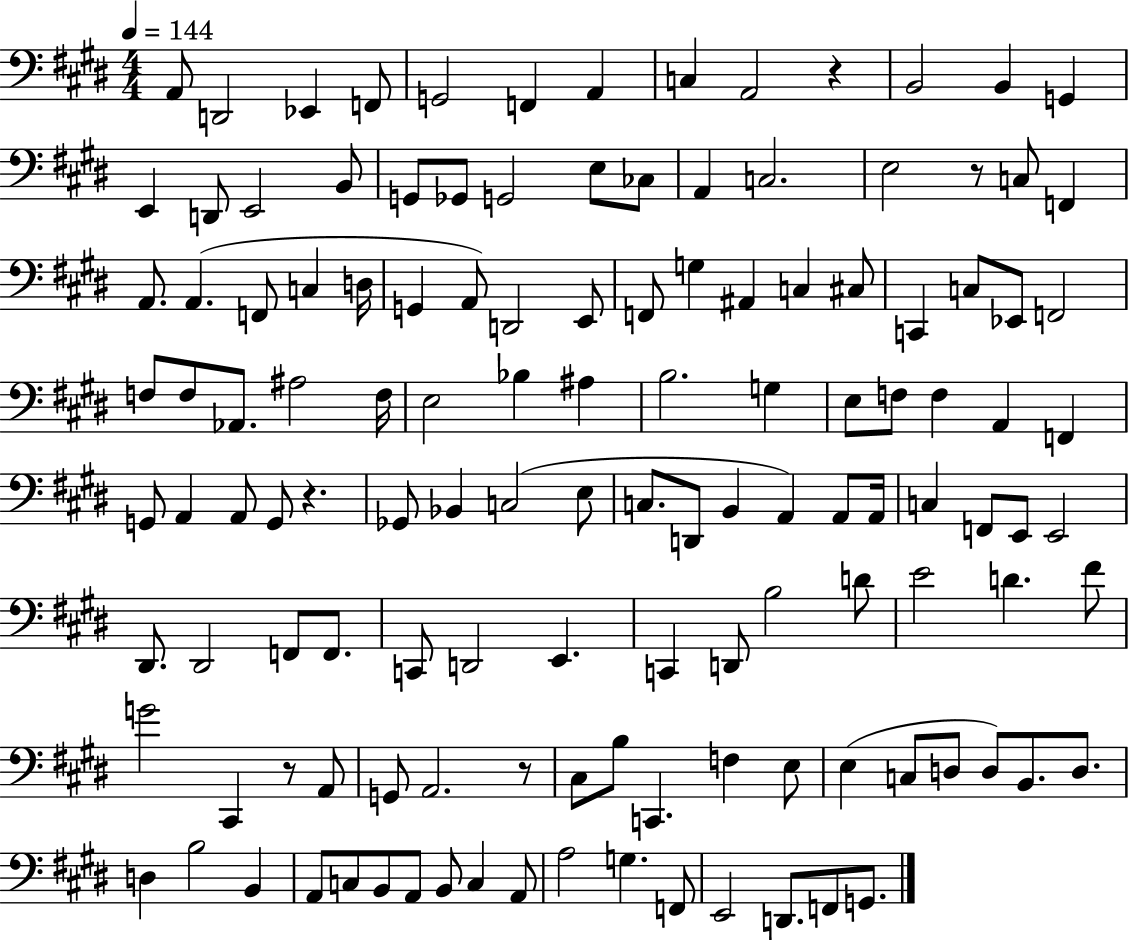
{
  \clef bass
  \numericTimeSignature
  \time 4/4
  \key e \major
  \tempo 4 = 144
  a,8 d,2 ees,4 f,8 | g,2 f,4 a,4 | c4 a,2 r4 | b,2 b,4 g,4 | \break e,4 d,8 e,2 b,8 | g,8 ges,8 g,2 e8 ces8 | a,4 c2. | e2 r8 c8 f,4 | \break a,8. a,4.( f,8 c4 d16 | g,4 a,8) d,2 e,8 | f,8 g4 ais,4 c4 cis8 | c,4 c8 ees,8 f,2 | \break f8 f8 aes,8. ais2 f16 | e2 bes4 ais4 | b2. g4 | e8 f8 f4 a,4 f,4 | \break g,8 a,4 a,8 g,8 r4. | ges,8 bes,4 c2( e8 | c8. d,8 b,4 a,4) a,8 a,16 | c4 f,8 e,8 e,2 | \break dis,8. dis,2 f,8 f,8. | c,8 d,2 e,4. | c,4 d,8 b2 d'8 | e'2 d'4. fis'8 | \break g'2 cis,4 r8 a,8 | g,8 a,2. r8 | cis8 b8 c,4. f4 e8 | e4( c8 d8 d8) b,8. d8. | \break d4 b2 b,4 | a,8 c8 b,8 a,8 b,8 c4 a,8 | a2 g4. f,8 | e,2 d,8. f,8 g,8. | \break \bar "|."
}